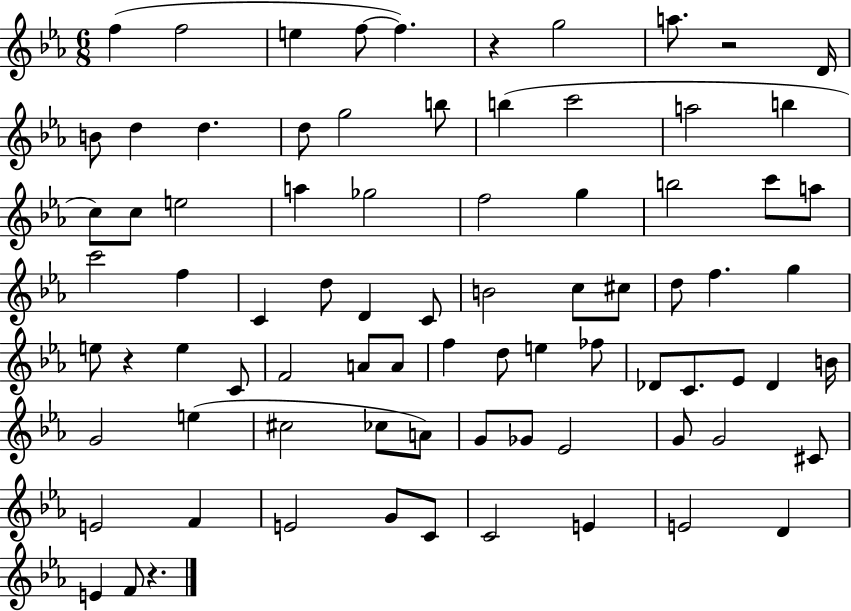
X:1
T:
M:6/8
L:1/8
K:Eb
(f2 f4 | =e2 f- f3) | z2 g4 | =a3/2 z4 D/2 |
=B d2 d3 | d g4 =b | (=b2 c'4 | =a4 =b2 |
c) c =e4 | =a2 _g4 | f4 g2 | =b4 c' =a |
c'4 f2 | C2 d D2 C | =B4 c ^c | d f3 g2 |
=e z2 =e2 C | F4 =A =A | f2 d =e2 _f | _D C3/2 E _D2 =B/2 |
G4 (=e2 | ^c4 _c =A) | G _G E4 | G G4 ^C |
=E4 F2 | =E4 G C | C4 =E2 | =E4 D2 |
=E2 F z3 |]